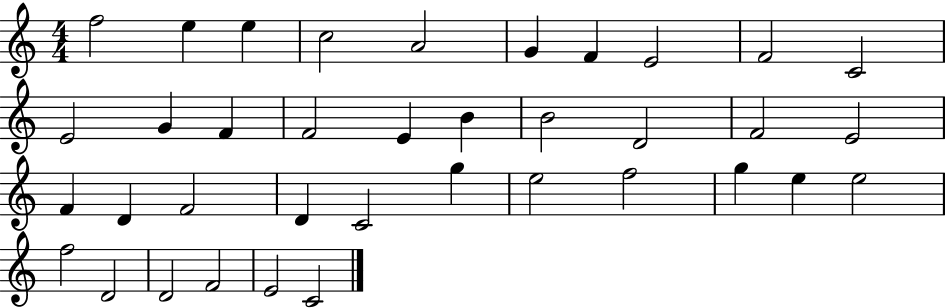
F5/h E5/q E5/q C5/h A4/h G4/q F4/q E4/h F4/h C4/h E4/h G4/q F4/q F4/h E4/q B4/q B4/h D4/h F4/h E4/h F4/q D4/q F4/h D4/q C4/h G5/q E5/h F5/h G5/q E5/q E5/h F5/h D4/h D4/h F4/h E4/h C4/h